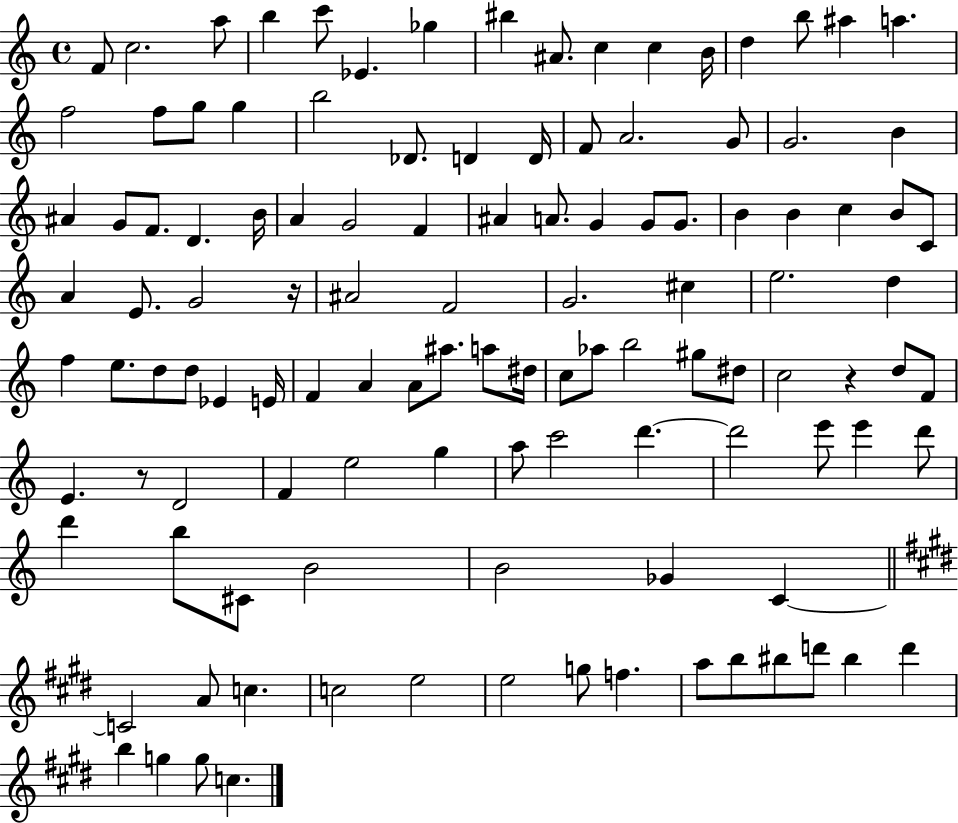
X:1
T:
M:C
L:1/8
K:C
F c6 a | b2 c' _E3 _g2 | ^b2 ^A3/2 c2 c2 =B/2 | d2 b ^a2 =a3 |
f4 f g g2 | b4 _D3/2 =D2 =D/2 | F A6 G | G6 B2 |
^A2 G F3/2 D3 B/2 | A2 G4 F2 | ^A2 =A3/2 G2 G G3/2 | B2 B2 c2 B C |
A2 E3/2 G4 z/2 | ^A4 F4 | G6 ^c2 | e6 d2 |
f2 e3/2 d d _E2 =E/2 | F2 A2 A ^a3/2 =a ^d/2 | c _a b4 ^g ^d | c4 z2 d F |
E3 z D4 | F2 e4 g2 | a c'4 d'3- | d'4 e' e'2 d' |
d'2 b ^C B4 | B4 _G2 C2- ||
K:E
=C4 A =c3 | =c4 e4 | e4 =g =f3 | a b ^b =d' ^b2 =d'2 |
b2 =g2 =g =c3 |]